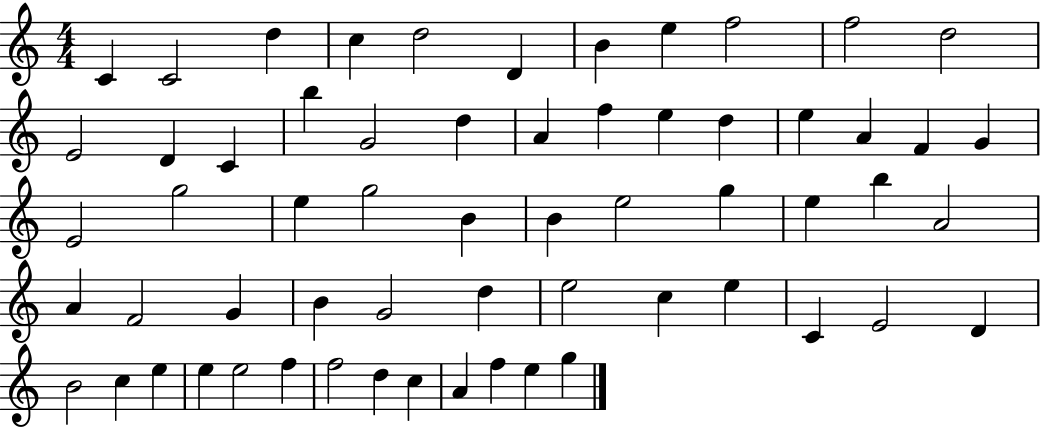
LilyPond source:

{
  \clef treble
  \numericTimeSignature
  \time 4/4
  \key c \major
  c'4 c'2 d''4 | c''4 d''2 d'4 | b'4 e''4 f''2 | f''2 d''2 | \break e'2 d'4 c'4 | b''4 g'2 d''4 | a'4 f''4 e''4 d''4 | e''4 a'4 f'4 g'4 | \break e'2 g''2 | e''4 g''2 b'4 | b'4 e''2 g''4 | e''4 b''4 a'2 | \break a'4 f'2 g'4 | b'4 g'2 d''4 | e''2 c''4 e''4 | c'4 e'2 d'4 | \break b'2 c''4 e''4 | e''4 e''2 f''4 | f''2 d''4 c''4 | a'4 f''4 e''4 g''4 | \break \bar "|."
}